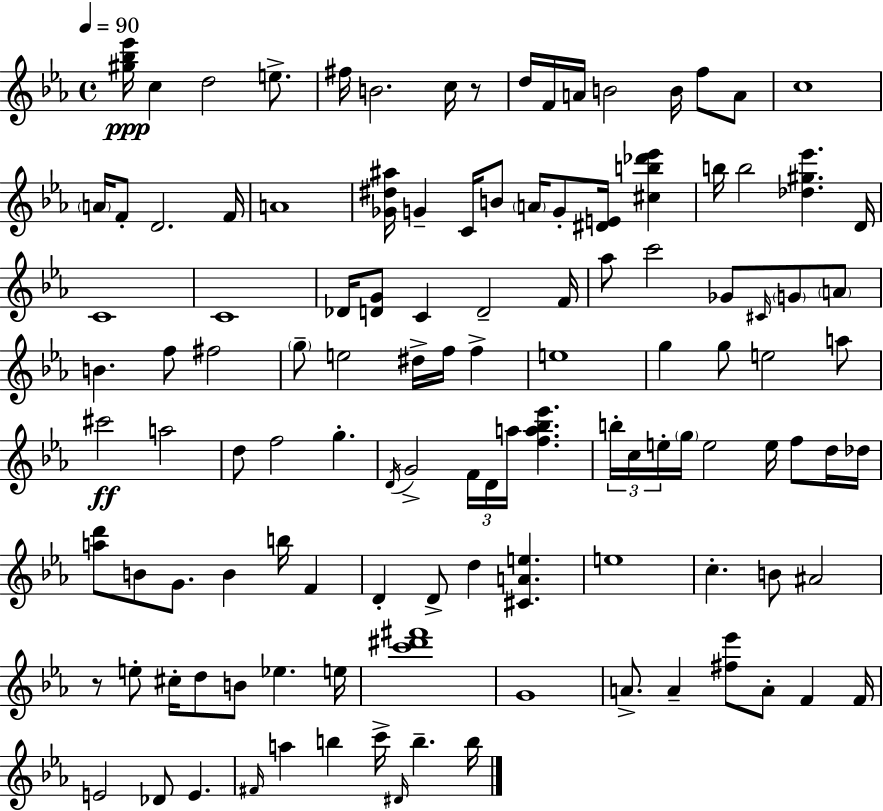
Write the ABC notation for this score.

X:1
T:
M:C
L:1/8
Q:1/4=90
K:Eb
!ppp![^gbe']/2 c2 d4 !accent!=e3/2 | ^f/2 =B6 c/2 z | d/2 F/2 =A/2 =B4 =B/2 f =A | c8 |
=A/2 .F D6 F/2 | =A8 | [_G^d^a]/2 !tenuto!=G2 C/2 =B =A/2 .=G [^D=E]/2 [^c=b_d'_e']2 | =b/2 =b4 [_d^ge']3 =D/2 |
C8 | C8 | _D/2 [=DG] C2 !tenuto!=D4 F/2 | a c'4 _G {^C/2} =G =A |
=B3 f ^f4 | !tenuto!g =e4 !accent!^d/2 f/2 !accent!f2 | =e8 | g2 g =e4 =a |
!ff!^c'4 =a4 | d f4 .g3 | {/D/2} !accent!G4 (3F/2 D/2 =a/2 [f=abe']3 | (3.=b/2 c/2 .=e/2 g/2 =e4 =e/2 f d/2 _d/2 |
[=ad'] =B G3/2 =B2 =b/2 F2 | .D2 !accent!D d2 [^C=A=e]3 | =e8 | .c3 =B ^A4 |
z .=e .^c/2 d =B _e3 =e/2 | [c'^d'^f']8 | G8 | !accent!=A3/2 !tenuto!=A2 [^fe'] .=A =F2 =F/2 |
=E4 _D =E3 | {^F/2} =a2 =b2 !accent!c'/2 {^D/2} !tenuto!=b3 =b/2 |]